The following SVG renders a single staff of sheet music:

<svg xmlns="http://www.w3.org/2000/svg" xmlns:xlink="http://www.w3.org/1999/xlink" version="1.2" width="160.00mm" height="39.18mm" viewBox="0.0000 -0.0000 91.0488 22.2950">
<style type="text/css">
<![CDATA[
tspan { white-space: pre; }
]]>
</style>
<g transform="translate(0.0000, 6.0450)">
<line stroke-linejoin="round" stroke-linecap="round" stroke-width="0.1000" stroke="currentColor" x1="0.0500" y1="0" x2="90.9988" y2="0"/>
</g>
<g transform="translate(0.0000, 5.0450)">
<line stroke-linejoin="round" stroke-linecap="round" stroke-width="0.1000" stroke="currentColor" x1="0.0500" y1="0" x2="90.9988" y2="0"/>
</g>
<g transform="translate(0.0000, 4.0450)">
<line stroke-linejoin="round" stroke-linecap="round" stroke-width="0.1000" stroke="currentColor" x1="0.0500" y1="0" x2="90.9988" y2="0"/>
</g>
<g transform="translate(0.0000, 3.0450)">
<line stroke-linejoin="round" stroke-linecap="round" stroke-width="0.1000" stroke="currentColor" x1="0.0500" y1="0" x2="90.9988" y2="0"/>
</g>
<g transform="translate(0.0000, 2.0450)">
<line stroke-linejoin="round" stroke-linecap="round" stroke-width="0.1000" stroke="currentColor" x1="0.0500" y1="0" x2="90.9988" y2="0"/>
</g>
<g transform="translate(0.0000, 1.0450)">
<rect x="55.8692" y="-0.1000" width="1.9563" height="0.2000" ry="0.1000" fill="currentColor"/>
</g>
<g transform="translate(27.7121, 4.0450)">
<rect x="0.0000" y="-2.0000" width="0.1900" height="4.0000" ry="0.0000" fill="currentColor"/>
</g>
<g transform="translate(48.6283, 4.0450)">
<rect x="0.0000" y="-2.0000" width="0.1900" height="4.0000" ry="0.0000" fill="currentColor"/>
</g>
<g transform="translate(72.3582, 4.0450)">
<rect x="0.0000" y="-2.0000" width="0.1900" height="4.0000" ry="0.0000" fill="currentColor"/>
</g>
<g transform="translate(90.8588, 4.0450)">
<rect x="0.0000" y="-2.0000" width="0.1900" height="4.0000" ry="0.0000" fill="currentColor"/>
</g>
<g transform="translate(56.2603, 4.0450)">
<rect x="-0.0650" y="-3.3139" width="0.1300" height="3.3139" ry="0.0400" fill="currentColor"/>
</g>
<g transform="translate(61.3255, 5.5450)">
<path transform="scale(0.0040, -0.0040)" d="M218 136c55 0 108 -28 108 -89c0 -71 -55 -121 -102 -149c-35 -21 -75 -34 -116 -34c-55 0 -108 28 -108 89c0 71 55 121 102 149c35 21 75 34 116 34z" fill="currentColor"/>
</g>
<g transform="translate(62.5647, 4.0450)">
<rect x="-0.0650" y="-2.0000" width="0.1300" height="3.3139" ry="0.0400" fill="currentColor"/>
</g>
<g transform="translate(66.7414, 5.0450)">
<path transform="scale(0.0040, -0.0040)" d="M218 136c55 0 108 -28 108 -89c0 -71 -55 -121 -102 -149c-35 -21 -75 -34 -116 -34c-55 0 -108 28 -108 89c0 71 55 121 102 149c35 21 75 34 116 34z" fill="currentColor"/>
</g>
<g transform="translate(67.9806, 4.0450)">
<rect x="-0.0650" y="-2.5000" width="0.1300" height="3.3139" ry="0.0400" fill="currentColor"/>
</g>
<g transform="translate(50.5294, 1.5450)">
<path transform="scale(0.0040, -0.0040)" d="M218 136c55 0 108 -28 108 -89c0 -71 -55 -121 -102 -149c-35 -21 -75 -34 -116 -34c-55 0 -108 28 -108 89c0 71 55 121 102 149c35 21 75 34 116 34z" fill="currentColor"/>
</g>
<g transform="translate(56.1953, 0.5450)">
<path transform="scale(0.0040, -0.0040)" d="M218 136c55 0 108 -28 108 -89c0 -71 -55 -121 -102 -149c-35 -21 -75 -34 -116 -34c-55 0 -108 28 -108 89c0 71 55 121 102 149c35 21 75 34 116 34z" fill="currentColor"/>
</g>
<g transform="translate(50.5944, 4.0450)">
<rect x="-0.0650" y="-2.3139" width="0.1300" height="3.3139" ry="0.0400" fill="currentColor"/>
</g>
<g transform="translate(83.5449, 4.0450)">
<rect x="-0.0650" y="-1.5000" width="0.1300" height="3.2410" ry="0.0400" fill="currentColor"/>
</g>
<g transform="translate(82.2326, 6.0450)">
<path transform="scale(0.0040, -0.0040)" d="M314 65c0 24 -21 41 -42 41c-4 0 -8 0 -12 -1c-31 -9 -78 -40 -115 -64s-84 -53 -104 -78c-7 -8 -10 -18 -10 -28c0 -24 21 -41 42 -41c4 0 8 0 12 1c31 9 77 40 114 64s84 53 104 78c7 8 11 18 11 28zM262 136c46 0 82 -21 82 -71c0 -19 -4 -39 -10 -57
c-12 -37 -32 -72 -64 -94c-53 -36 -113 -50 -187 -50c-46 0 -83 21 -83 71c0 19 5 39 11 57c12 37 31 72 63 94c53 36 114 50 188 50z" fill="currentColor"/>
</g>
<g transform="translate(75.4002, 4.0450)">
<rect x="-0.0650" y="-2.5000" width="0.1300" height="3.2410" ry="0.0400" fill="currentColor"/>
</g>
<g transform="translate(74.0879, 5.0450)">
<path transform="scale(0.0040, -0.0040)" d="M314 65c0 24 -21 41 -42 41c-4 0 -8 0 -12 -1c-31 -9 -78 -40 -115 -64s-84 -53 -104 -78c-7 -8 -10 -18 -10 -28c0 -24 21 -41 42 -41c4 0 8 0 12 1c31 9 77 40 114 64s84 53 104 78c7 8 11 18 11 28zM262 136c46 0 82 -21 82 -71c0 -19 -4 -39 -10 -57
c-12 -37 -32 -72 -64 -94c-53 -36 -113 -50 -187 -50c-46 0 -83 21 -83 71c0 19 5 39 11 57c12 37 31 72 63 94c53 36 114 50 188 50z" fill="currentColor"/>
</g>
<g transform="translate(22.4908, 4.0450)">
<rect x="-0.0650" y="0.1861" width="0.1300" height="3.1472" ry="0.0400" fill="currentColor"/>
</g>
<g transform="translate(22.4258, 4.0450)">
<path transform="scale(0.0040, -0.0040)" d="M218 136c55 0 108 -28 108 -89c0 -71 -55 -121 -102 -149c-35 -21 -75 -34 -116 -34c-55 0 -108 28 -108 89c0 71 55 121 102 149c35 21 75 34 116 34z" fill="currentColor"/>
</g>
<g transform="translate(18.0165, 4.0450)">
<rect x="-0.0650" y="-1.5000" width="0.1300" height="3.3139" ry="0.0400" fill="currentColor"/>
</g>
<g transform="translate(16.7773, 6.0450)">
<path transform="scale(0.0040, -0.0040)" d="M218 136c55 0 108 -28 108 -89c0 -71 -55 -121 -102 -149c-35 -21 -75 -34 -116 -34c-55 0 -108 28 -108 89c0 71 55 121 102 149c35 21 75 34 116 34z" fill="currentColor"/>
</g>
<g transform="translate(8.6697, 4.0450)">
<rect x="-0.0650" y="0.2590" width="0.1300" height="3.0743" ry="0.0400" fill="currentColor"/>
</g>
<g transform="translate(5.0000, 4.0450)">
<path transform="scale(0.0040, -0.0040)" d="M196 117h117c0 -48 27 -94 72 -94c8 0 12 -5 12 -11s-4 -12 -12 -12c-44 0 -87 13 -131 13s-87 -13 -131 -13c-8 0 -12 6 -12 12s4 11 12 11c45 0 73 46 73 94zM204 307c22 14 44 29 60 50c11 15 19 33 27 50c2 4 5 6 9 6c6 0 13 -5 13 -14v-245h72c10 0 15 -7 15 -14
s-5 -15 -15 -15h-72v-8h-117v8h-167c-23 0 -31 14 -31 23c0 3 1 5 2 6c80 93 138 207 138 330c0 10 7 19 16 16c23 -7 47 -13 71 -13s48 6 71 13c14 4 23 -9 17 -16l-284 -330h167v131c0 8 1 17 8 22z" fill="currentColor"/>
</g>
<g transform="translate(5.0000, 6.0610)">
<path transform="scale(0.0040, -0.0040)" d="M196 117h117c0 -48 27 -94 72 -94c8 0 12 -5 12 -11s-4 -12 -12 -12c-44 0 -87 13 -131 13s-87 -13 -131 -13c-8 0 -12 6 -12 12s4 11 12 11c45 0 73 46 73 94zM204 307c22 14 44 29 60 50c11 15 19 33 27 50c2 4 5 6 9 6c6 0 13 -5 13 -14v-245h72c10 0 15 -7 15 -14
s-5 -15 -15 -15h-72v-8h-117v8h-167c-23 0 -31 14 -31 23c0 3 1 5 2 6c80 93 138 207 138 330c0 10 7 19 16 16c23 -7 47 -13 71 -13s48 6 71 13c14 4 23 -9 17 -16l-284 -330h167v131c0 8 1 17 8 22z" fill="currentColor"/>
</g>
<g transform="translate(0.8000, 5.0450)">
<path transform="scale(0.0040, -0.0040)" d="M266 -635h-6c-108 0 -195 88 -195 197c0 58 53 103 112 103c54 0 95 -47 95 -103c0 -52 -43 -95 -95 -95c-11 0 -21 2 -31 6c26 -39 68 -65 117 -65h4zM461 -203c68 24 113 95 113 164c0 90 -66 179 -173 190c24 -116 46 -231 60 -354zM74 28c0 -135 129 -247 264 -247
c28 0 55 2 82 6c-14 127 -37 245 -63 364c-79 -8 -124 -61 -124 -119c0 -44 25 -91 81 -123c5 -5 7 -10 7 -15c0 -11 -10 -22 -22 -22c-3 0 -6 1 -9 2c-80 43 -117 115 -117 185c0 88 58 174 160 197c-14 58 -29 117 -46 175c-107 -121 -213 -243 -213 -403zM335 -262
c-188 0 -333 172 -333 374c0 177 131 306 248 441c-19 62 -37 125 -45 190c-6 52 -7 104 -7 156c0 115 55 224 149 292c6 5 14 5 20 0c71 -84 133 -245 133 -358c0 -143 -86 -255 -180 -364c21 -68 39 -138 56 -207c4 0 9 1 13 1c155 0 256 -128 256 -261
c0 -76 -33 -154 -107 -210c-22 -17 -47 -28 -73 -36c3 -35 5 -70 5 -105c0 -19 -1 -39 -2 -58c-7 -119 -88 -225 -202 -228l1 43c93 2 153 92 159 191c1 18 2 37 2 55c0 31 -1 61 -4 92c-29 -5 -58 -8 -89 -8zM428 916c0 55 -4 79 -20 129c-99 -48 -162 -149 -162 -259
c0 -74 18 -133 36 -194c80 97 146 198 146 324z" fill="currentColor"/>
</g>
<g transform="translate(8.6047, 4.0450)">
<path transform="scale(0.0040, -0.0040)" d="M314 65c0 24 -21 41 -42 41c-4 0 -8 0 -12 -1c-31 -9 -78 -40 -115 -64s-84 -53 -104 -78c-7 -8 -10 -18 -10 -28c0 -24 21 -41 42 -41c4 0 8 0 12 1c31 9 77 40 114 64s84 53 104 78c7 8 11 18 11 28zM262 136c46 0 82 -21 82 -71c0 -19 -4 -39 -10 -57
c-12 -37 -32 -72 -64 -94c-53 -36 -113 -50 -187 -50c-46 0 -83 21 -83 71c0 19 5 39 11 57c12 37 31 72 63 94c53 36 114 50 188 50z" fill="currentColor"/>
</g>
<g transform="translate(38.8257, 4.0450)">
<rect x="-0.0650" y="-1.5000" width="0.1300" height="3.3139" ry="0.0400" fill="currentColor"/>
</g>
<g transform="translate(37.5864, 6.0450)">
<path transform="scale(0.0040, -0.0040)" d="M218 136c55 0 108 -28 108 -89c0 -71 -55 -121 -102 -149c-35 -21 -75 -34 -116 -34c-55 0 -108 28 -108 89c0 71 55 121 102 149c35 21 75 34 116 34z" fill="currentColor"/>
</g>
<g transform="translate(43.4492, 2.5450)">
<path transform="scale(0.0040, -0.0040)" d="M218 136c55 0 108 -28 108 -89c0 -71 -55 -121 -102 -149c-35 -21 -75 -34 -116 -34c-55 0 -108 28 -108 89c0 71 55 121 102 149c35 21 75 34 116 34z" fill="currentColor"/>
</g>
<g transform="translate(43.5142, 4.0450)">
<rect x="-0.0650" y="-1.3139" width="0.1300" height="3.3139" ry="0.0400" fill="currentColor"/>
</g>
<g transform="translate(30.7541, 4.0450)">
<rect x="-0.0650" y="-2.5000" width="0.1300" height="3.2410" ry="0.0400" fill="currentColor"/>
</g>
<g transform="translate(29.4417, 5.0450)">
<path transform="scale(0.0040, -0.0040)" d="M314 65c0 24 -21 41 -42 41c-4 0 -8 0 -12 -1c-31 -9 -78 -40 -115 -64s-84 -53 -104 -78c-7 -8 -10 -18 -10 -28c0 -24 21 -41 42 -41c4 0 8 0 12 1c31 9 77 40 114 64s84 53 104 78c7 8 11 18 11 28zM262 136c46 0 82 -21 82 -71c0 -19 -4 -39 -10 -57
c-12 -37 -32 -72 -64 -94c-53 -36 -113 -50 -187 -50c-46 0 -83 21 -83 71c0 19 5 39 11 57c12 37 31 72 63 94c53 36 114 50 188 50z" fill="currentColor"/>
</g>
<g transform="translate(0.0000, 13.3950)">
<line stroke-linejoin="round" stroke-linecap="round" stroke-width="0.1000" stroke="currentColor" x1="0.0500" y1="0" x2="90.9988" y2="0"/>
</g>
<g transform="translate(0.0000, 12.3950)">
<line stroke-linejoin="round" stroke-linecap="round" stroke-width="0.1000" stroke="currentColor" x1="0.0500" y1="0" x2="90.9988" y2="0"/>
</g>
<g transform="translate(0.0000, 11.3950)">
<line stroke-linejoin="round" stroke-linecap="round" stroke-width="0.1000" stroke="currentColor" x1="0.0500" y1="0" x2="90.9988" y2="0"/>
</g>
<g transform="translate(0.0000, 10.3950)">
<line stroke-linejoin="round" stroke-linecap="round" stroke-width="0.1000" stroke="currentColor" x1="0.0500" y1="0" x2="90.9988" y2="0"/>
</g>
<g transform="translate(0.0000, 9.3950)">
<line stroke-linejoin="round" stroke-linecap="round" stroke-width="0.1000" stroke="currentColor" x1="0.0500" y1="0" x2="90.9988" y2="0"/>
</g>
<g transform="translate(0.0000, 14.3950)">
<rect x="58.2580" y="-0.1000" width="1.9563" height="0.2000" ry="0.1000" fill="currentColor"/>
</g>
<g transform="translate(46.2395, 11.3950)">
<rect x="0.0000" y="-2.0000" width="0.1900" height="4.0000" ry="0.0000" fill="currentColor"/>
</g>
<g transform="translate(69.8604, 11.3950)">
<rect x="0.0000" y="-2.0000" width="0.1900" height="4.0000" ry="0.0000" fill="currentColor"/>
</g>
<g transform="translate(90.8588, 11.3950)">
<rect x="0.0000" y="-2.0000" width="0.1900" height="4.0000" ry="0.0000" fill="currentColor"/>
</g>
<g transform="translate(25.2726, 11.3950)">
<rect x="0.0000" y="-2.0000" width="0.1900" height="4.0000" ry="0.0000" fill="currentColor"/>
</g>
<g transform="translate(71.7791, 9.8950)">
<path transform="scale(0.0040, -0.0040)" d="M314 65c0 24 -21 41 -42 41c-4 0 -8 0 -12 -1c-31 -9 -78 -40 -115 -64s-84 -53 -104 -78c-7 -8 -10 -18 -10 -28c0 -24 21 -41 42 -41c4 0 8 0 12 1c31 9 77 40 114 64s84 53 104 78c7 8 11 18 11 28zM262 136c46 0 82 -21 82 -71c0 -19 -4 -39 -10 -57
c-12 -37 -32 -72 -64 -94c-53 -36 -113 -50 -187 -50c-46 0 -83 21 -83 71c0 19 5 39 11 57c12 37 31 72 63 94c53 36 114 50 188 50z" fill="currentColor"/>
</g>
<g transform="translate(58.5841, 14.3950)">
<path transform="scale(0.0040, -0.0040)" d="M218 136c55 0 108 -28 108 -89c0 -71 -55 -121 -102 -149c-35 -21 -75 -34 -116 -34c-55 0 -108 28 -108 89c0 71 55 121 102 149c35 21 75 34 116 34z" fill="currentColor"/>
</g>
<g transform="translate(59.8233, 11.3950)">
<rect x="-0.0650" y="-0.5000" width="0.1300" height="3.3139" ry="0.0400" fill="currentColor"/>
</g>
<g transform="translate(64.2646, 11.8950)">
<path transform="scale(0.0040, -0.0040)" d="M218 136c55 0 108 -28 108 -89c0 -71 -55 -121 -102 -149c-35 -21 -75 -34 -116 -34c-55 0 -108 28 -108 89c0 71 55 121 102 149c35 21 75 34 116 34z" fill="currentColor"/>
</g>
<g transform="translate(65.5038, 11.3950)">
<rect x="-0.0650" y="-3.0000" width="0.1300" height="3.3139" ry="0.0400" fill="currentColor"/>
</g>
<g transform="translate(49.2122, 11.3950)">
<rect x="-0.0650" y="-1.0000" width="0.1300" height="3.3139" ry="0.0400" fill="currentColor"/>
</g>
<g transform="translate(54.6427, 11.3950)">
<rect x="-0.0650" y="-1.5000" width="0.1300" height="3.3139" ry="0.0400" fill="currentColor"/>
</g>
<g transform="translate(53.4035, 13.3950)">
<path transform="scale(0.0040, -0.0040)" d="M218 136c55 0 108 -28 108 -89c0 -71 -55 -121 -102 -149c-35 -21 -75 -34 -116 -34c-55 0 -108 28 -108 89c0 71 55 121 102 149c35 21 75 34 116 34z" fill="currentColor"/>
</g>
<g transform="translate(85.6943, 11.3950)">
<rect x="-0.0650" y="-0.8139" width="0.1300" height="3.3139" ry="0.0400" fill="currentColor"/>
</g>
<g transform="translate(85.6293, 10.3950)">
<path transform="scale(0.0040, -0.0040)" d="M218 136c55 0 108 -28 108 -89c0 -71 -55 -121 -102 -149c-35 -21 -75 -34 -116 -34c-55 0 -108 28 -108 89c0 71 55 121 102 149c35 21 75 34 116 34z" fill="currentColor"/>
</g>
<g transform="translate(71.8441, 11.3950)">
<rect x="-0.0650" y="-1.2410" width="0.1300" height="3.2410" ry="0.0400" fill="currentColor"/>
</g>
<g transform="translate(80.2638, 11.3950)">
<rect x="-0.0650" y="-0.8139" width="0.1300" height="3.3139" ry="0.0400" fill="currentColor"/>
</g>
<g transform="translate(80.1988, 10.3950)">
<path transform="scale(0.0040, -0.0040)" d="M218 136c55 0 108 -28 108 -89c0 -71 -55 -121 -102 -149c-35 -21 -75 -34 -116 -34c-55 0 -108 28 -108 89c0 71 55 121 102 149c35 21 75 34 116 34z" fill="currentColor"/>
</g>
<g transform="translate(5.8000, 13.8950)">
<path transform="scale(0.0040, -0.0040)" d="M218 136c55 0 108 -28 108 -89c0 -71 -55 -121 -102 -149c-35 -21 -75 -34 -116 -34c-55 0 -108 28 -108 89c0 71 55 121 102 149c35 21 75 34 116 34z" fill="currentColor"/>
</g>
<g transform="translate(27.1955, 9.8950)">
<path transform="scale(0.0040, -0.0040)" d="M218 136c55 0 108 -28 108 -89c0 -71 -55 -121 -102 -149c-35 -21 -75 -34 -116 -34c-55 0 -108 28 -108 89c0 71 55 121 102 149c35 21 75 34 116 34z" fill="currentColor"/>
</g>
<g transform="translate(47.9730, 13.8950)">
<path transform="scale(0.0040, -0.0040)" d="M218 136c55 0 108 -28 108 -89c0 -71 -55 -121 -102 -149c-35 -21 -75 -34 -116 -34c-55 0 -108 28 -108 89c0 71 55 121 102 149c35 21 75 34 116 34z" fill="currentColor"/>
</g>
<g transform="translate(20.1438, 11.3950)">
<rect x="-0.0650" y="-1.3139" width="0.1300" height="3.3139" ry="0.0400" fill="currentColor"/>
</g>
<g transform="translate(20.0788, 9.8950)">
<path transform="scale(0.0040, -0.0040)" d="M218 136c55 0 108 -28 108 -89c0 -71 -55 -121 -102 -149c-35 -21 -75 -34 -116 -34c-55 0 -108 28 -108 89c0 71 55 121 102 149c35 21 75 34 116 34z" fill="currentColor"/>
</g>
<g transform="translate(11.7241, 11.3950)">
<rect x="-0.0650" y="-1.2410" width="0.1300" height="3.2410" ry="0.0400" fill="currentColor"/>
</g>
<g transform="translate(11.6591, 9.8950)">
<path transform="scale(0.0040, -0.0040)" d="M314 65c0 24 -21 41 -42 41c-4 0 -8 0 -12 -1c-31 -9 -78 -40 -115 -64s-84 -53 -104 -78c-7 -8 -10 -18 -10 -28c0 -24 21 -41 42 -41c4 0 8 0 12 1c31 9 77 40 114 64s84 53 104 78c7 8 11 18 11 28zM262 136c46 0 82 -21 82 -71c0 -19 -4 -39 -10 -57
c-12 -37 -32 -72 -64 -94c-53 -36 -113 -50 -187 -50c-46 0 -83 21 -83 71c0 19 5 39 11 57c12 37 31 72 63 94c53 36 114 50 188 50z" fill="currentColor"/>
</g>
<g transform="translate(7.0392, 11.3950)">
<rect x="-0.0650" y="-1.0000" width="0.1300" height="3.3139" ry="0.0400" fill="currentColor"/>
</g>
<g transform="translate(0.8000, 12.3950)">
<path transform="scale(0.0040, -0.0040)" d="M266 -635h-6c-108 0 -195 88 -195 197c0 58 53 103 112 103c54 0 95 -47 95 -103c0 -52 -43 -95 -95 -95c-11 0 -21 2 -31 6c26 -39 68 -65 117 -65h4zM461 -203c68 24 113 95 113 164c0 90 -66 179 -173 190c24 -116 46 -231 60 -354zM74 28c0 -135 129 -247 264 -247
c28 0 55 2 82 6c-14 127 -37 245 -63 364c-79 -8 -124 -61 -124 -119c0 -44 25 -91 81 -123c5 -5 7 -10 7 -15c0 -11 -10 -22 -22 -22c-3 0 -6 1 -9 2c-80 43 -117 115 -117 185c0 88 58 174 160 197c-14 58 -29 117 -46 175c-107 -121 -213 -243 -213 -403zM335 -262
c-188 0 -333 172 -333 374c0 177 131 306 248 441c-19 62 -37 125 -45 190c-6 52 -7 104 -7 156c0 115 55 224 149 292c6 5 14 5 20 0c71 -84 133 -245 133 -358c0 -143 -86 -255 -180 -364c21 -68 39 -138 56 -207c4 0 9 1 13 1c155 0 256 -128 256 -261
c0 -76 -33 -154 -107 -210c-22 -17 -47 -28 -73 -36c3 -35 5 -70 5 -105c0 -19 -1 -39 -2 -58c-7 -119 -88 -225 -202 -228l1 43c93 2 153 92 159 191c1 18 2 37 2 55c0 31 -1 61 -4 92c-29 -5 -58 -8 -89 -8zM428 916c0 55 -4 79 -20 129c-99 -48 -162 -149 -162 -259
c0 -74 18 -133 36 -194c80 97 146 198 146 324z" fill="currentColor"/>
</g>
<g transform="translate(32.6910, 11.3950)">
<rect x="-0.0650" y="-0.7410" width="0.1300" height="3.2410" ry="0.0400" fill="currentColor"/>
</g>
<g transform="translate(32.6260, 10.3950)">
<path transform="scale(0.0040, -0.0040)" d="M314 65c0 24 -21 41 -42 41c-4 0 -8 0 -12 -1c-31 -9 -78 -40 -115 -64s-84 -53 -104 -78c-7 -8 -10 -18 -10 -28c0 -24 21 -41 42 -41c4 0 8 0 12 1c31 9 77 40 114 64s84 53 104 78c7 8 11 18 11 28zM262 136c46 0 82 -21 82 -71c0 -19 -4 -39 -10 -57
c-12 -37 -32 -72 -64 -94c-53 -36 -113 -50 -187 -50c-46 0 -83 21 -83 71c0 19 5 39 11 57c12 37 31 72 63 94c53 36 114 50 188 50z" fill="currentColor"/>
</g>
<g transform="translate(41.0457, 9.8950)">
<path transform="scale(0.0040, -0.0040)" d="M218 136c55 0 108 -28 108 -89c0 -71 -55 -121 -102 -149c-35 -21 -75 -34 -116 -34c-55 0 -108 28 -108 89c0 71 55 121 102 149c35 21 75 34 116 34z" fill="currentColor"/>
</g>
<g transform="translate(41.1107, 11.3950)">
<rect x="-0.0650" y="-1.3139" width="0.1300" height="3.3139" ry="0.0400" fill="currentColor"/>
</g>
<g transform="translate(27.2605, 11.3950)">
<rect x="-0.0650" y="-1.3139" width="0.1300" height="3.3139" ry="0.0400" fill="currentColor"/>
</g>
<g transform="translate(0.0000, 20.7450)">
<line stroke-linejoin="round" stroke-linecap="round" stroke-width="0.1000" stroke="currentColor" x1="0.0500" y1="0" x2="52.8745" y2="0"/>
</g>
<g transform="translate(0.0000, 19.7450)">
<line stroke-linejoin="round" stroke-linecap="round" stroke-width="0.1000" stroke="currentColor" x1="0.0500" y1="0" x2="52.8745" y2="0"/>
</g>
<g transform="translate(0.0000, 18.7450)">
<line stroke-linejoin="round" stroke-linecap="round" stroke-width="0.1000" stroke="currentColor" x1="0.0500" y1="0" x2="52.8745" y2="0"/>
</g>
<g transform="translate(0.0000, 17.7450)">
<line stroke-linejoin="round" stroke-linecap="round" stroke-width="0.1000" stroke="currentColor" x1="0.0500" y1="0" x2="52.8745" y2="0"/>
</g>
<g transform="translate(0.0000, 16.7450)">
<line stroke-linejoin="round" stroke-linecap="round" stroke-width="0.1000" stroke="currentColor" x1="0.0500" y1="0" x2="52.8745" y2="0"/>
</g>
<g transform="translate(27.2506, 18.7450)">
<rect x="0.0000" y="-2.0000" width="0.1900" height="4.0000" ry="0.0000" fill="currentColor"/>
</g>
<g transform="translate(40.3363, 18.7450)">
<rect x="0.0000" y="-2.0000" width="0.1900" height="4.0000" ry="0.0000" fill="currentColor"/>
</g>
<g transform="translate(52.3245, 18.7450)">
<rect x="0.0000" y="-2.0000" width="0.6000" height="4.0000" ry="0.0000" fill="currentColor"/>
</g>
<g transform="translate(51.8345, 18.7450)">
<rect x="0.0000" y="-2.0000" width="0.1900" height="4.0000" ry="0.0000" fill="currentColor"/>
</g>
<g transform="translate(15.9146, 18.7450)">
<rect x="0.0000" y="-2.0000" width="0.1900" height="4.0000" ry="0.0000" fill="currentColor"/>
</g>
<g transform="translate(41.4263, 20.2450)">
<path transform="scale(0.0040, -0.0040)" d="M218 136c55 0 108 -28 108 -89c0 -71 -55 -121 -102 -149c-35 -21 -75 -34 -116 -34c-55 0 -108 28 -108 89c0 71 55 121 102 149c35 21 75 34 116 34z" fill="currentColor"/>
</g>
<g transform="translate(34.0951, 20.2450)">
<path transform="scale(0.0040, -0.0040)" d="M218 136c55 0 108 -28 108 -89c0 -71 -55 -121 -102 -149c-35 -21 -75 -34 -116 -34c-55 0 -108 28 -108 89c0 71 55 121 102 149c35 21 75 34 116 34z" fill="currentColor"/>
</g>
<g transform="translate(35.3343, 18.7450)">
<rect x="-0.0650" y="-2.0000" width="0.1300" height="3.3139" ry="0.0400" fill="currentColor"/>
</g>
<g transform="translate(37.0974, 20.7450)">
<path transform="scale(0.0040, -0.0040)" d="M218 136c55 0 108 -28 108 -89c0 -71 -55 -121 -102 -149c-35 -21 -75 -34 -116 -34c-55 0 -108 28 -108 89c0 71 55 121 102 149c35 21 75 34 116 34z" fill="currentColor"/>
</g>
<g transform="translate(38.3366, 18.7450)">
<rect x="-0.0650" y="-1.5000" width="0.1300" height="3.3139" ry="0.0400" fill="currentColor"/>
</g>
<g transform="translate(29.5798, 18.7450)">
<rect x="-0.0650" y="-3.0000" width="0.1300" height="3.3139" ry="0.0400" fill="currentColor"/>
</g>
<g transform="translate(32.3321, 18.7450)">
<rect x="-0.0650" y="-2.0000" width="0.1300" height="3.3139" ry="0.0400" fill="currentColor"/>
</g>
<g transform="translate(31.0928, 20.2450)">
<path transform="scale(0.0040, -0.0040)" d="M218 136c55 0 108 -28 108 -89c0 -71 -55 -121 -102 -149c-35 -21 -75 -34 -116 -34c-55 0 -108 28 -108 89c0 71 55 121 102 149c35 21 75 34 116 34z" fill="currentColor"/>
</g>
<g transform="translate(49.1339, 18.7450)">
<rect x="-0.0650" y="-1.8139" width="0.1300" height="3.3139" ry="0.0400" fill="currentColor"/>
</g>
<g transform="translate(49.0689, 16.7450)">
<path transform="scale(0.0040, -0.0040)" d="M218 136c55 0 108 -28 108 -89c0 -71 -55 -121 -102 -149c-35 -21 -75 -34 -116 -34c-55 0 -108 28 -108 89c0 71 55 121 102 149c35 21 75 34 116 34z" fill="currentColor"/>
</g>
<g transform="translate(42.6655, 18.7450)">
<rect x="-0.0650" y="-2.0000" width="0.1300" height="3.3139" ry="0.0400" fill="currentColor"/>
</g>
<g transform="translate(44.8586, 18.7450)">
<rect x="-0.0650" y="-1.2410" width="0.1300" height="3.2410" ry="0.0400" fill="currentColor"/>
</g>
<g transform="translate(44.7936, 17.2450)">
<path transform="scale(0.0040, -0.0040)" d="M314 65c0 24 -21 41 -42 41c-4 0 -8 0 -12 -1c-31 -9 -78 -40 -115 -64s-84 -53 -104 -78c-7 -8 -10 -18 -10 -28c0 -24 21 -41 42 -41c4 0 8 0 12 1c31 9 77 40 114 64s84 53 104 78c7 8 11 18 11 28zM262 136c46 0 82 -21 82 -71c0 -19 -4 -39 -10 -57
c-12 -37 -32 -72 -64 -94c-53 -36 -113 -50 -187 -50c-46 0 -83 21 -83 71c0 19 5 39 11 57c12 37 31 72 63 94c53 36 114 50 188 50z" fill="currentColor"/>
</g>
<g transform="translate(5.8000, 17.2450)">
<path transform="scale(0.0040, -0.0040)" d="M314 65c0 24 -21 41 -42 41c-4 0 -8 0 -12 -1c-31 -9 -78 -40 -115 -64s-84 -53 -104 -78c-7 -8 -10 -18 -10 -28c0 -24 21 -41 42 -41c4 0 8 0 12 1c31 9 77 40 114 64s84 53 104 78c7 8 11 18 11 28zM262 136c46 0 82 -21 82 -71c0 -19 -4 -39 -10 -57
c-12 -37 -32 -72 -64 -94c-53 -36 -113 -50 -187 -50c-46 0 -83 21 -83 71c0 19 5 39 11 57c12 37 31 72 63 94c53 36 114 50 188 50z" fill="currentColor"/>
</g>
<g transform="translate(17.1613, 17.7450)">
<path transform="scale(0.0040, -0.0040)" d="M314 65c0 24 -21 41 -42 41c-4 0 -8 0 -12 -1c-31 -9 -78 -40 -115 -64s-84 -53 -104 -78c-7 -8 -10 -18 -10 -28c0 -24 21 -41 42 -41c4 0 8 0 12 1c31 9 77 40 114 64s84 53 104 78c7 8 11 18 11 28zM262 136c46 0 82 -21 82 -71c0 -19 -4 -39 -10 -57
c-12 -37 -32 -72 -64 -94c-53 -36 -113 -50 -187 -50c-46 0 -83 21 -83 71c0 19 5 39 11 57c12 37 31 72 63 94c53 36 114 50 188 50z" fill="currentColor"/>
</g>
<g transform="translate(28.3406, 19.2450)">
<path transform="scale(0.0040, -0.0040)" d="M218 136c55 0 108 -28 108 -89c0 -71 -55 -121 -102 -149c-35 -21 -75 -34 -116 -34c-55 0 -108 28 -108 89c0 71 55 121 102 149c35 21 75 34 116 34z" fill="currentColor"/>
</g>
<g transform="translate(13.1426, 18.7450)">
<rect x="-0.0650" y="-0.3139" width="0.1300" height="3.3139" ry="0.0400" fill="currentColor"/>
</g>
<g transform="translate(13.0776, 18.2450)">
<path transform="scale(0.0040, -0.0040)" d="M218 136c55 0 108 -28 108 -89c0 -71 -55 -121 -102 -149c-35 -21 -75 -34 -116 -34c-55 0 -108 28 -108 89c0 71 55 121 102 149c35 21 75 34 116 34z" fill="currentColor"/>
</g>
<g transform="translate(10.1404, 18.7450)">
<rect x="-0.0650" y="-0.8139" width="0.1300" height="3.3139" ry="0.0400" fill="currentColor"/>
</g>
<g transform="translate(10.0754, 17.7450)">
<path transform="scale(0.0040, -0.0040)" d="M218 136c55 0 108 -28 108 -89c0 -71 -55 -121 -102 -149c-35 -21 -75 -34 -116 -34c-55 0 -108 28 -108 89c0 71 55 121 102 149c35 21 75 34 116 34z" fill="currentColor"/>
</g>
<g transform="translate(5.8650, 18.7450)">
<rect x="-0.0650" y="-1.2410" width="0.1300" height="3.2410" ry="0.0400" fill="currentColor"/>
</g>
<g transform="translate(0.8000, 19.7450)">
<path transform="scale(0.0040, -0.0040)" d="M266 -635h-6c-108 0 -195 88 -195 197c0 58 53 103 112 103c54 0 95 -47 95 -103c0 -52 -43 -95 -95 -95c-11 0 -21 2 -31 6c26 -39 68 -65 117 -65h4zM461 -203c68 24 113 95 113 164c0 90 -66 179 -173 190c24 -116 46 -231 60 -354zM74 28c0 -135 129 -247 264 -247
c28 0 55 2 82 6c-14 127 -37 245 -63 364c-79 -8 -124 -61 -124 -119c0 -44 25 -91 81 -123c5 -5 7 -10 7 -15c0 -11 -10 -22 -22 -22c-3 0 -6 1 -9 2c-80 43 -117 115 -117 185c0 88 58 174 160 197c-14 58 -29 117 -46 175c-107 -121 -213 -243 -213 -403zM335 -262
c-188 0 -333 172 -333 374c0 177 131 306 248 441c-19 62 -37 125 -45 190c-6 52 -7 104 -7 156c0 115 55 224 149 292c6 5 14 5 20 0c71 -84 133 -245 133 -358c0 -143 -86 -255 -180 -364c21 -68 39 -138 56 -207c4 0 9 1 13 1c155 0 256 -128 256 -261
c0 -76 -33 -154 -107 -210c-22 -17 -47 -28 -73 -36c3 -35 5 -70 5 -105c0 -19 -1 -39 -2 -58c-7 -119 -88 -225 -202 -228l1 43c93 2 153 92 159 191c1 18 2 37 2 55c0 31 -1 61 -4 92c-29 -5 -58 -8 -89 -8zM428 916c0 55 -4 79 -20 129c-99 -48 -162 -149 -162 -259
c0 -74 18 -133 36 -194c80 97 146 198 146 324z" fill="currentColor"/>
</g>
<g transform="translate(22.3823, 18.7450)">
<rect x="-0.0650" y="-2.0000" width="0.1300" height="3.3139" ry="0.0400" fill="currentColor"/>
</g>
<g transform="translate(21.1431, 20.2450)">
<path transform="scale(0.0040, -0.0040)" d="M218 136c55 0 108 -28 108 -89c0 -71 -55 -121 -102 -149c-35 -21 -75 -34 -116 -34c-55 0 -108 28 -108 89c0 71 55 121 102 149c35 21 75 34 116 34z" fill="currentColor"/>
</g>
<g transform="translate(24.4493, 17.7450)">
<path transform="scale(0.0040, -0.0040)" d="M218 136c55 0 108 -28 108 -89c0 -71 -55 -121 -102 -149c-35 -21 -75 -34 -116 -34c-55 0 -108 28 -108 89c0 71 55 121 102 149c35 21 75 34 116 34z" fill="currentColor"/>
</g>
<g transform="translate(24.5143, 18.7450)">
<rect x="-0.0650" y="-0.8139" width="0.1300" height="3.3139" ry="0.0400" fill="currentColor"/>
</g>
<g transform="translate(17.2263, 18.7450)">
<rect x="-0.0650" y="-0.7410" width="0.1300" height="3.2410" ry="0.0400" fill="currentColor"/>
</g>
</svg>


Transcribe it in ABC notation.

X:1
T:
M:4/4
L:1/8
K:C
B4 E2 B2 | G4 E2 e2 | g2 b2 F2 G2 | G4 E4 |
D2 e4 e2 | e2 d4 e2 | D2 E2 C2 A2 | e4 d2 d2 |
e4 d2 c2 | d4 F2 d2 | A2 F2 F2 E2 | F2 e4 f2 |]